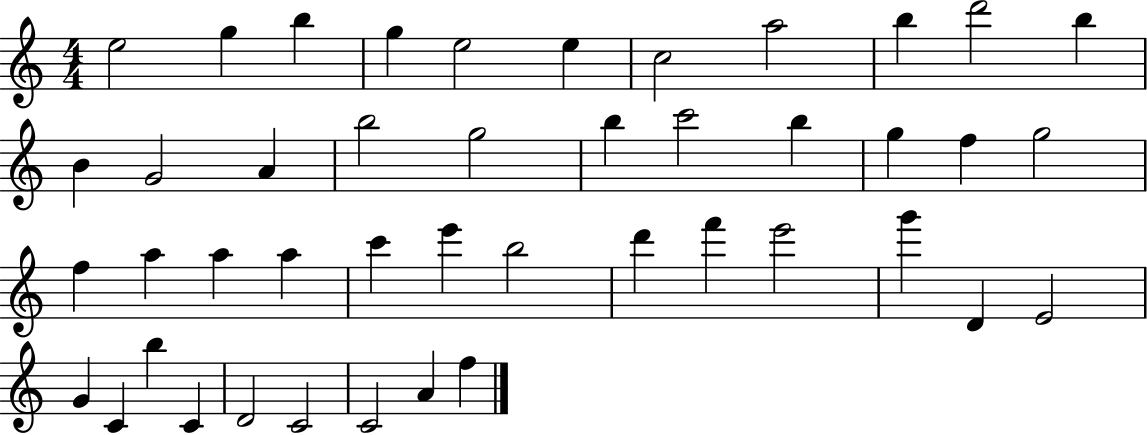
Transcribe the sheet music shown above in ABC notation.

X:1
T:
M:4/4
L:1/8
K:C
e4 g2 b2 | g2 e4 e2 | c4 a4 | b2 d'4 b2 |
B2 G4 A2 | b4 g4 | b2 c'4 b2 | g2 f2 g4 |
f2 a2 a2 a2 | c'2 e'2 b4 | d'2 f'2 e'4 | g'2 D2 E4 |
G2 C2 b2 C2 | D4 C4 | C4 A2 f2 |]